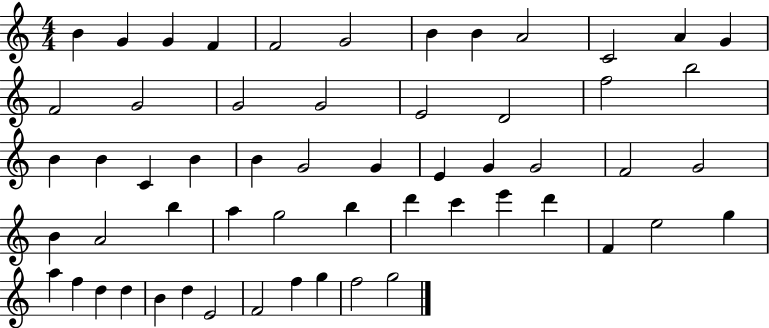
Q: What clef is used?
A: treble